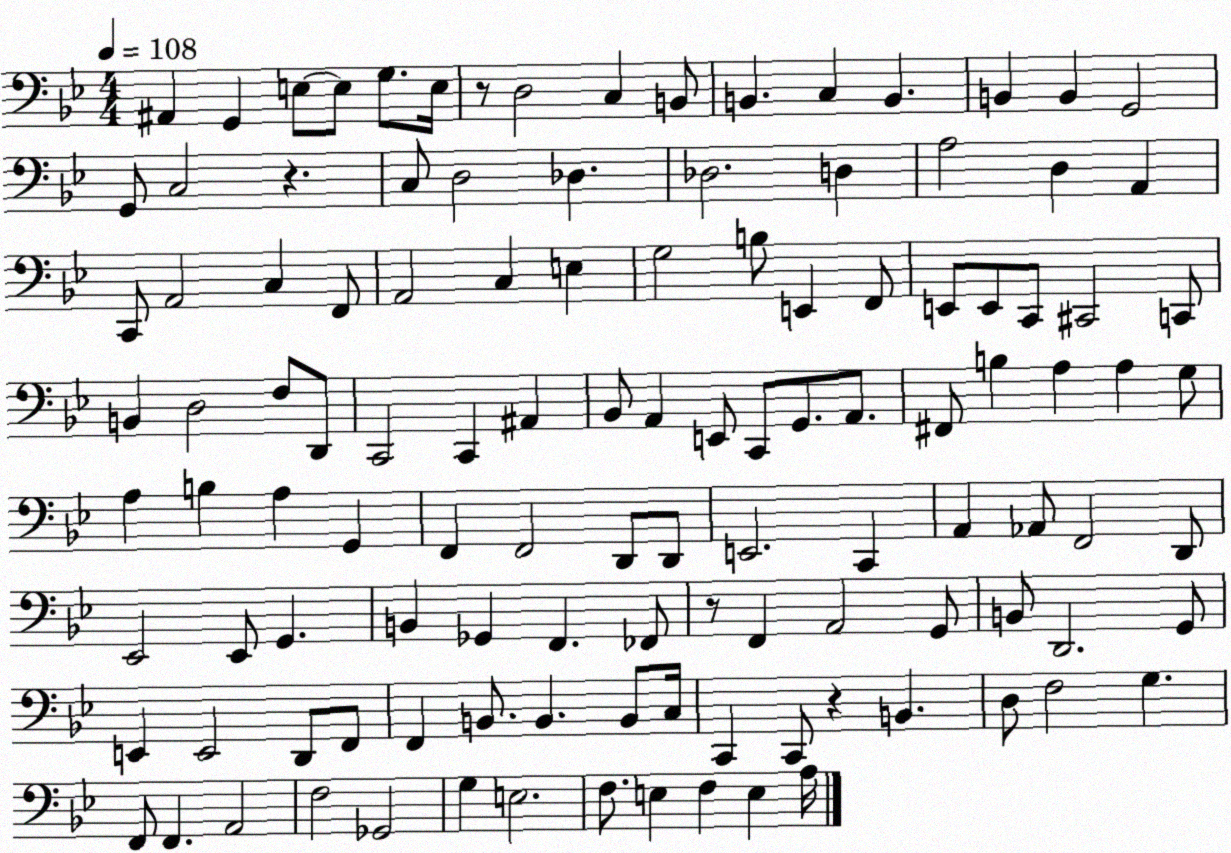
X:1
T:
M:4/4
L:1/8
Q:1/4=108
K:Bb clef=bass
^A,,2 G,,2 =E,- =E, G,3/2 =E,/2 | z D,4 C,2 =B,, | =B,,3 C,2 =B,,3 | =B,,2 =B,,2 G,,4 |
G,, C,4 z3 | C, D,4 _D,3 | _D,6 =D,2 | A,4 D,2 A,,2 |
C,, A,,4 C,2 F,, | A,,4 C,2 =E,2 | G,4 =B, =E,,2 F,, | =E,, =E,, C,, ^C,,4 =C,, |
=B,,2 D,4 F, D,, | C,,4 C,,2 ^A,,2 | B,, A,,2 =E,, C,, G,,3/2 A,,3/2 | ^F,, =B,2 A,2 A,2 G, |
A,2 =B,2 A,2 G,,2 | F,,2 F,,4 D,, D,, | =E,,6 C,,2 | A,,2 _A,, F,,4 D,, |
E,,4 E,, G,,3 | =B,,2 _G,,2 F,,3 _F,, | z F,,2 A,,4 G,, | =B,, D,,6 G,, |
=E,,2 =E,,4 D,, F,, | F,,2 =B,,3/2 =B,,3 =B,, C,/2 | C,,2 C,, z2 =B,,3 | D, F,4 G,3 |
F,, F,,3 A,,4 | F,4 _G,,4 | G,2 =E,6 | F,3/2 =E,2 F,2 =E,2 A,/2 |]